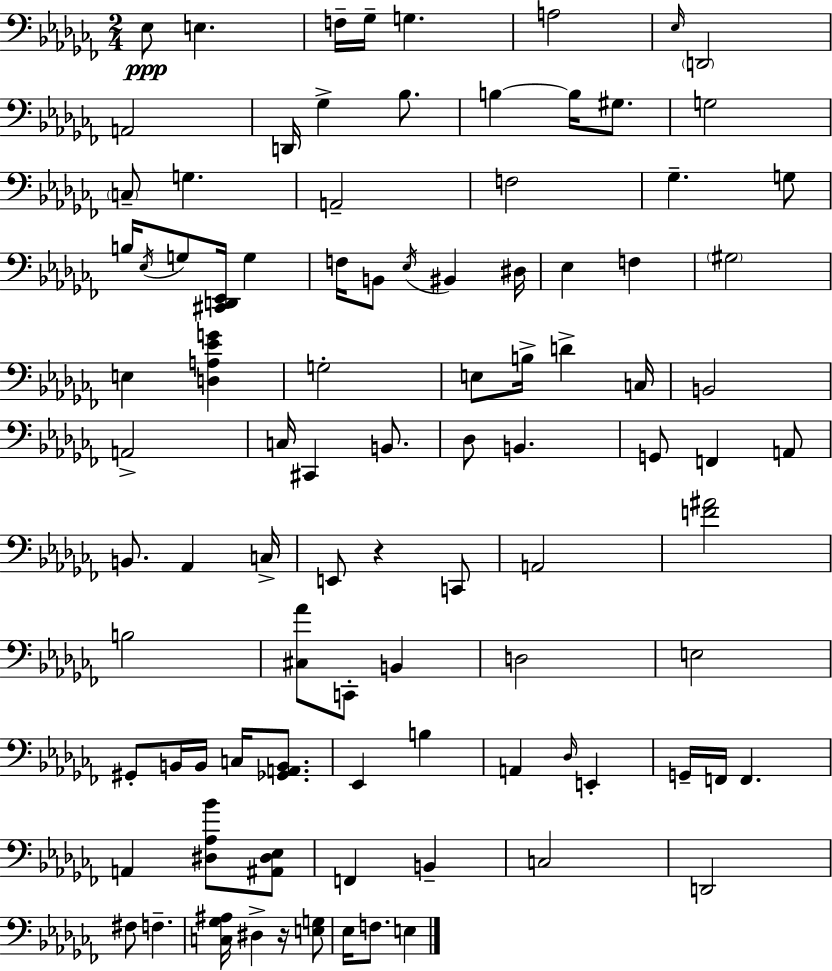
X:1
T:
M:2/4
L:1/8
K:Abm clef=bass
!ppp!E, =E,3 | !tenuto!=F,/2 !tenuto!G,/2 =G,3 | =A,4 | {E,/2} =D,,4 |
=A,,4 | =D,,/2 !accent!G,2 B,3/2 | =B,2- =B,/2 ^G,3/2 | =G,4 |
!tenuto!=C, =G,3 | !tenuto!=A,,4 | =F,4 | !tenuto!G,3 =G, |
=B,/2 {/E,/2} =G, [^C,,=D,,E,,]/2 =G,2 | =F,/2 =B,, {/E,/2} ^B,,2 ^D,/2 | E,2 =F,2 | ^G,4 |
=E,2 [=D,=A,_E=G]2 | .=G,4 | =E, !accent!=B,/2 !accent!=D2 =C,/2 | =B,,4 |
!accent!=A,,4 | =C,/2 ^C,,2 =B,,3/2 | D, =B,,3 | =G,, =F,,2 =A,, |
=B,,3/2 A,,2 !accent!=C,/2 | =E,, z2 =C,, | =A,,4 | [=F^A]4 |
=B,4 | [^C,A] .=C,, =B,,2 | =D,4 | =E,4 |
.^G,, =B,,/2 =B,,/2 =C,/2 [_G,,=A,,=B,,]3/2 | E,,2 =B,2 | =A,,2 {D,/2} .=E,,2 | !tenuto!=G,,/2 =F,,/2 =F,,3 |
=A,,2 [^D,_A,B] [^A,,^D,E,] | =F,,2 !tenuto!=B,,2 | =C,4 | =D,,4 |
^F, !tenuto!=F,3 | [=C,G,^A,]/2 !accent!^D,2 z/2 [=E,=G,] | E,/2 =F,3/2 =E,2 |]